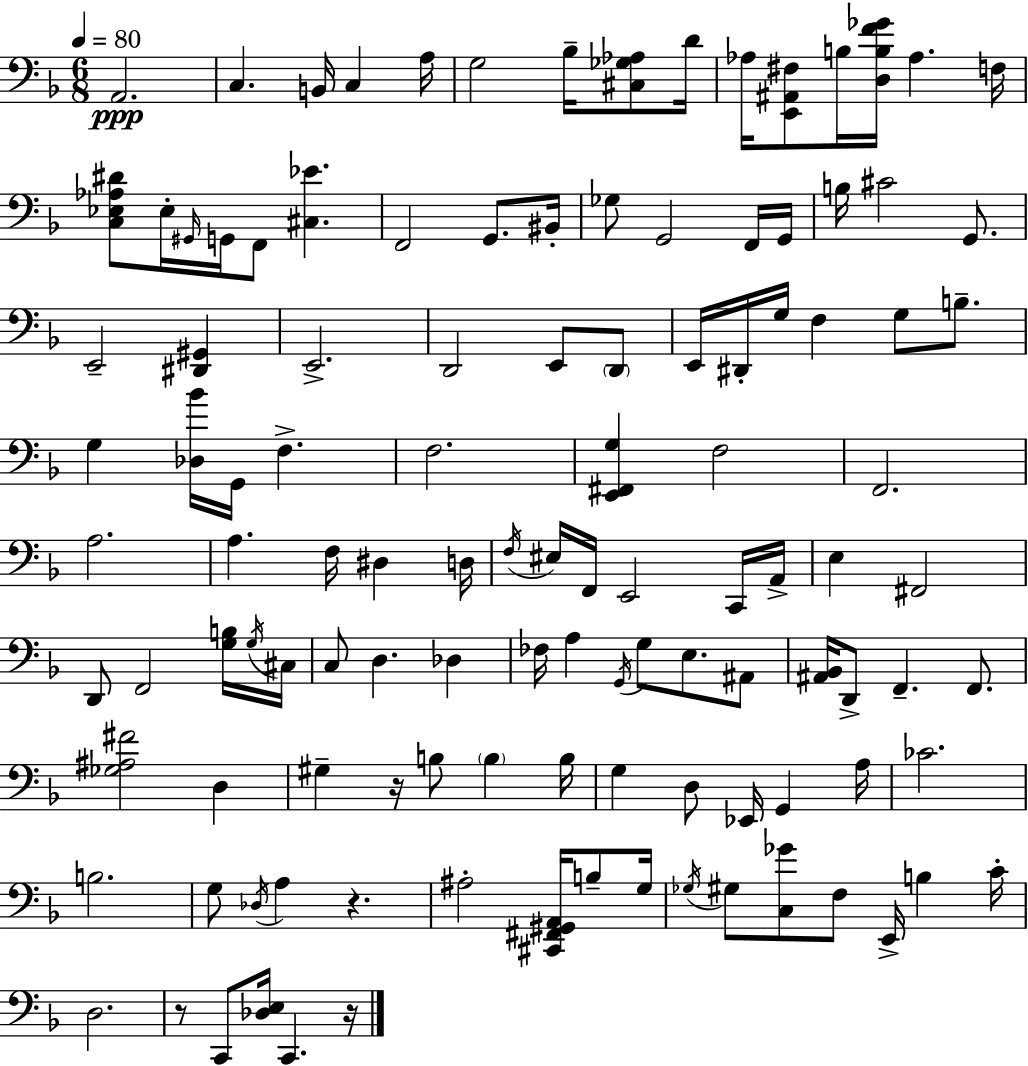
{
  \clef bass
  \numericTimeSignature
  \time 6/8
  \key f \major
  \tempo 4 = 80
  a,2.\ppp | c4. b,16 c4 a16 | g2 bes16-- <cis ges aes>8 d'16 | aes16 <e, ais, fis>8 b16 <d b f' ges'>16 aes4. f16 | \break <c ees aes dis'>8 ees16-. \grace { gis,16 } g,16 f,8 <cis ees'>4. | f,2 g,8. bis,16-. | ges8 g,2 f,16 g,16 | b16 cis'2 g,8. | \break e,2-- <dis, gis,>4 | e,2.-> | d,2 e,8 \parenthesize d,8 | e,16 dis,16-. g16 f4 g8 b8.-- | \break g4 <des bes'>16 g,16 f4.-> | f2. | <e, fis, g>4 f2 | f,2. | \break a2. | a4. f16 dis4 d16 | \acciaccatura { f16 } eis16 f,16 e,2 c,16 a,16-> | e4 fis,2 | \break d,8 f,2 <g b>16 \acciaccatura { g16 } cis16 | c8 d4. des4 | fes16 a4 \acciaccatura { g,16 } g8 e8. ais,8 | <ais, bes,>16 d,8-> f,4.-- f,8. | \break <ges ais fis'>2 d4 | gis4-- r16 b8 \parenthesize b4 b16 | g4 d8 ees,16 g,4 a16 | ces'2. | \break b2. | g8 \acciaccatura { des16 } a4 r4. | ais2-. <cis, fis, gis, a,>16 b8-- g16 | \acciaccatura { ges16 } gis8 <c ges'>8 f8 e,16-> b4 c'16-. | \break d2. | r8 c,8 <des e>16 c,4. r16 | \bar "|."
}